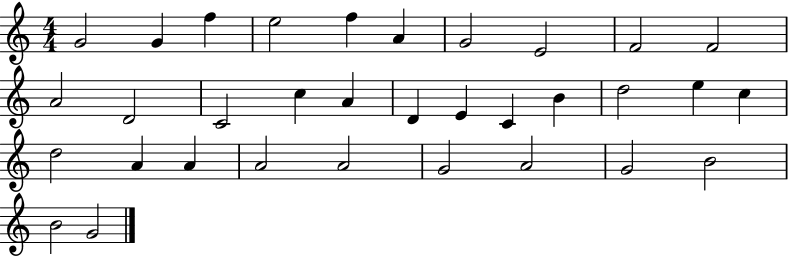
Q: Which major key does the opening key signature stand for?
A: C major